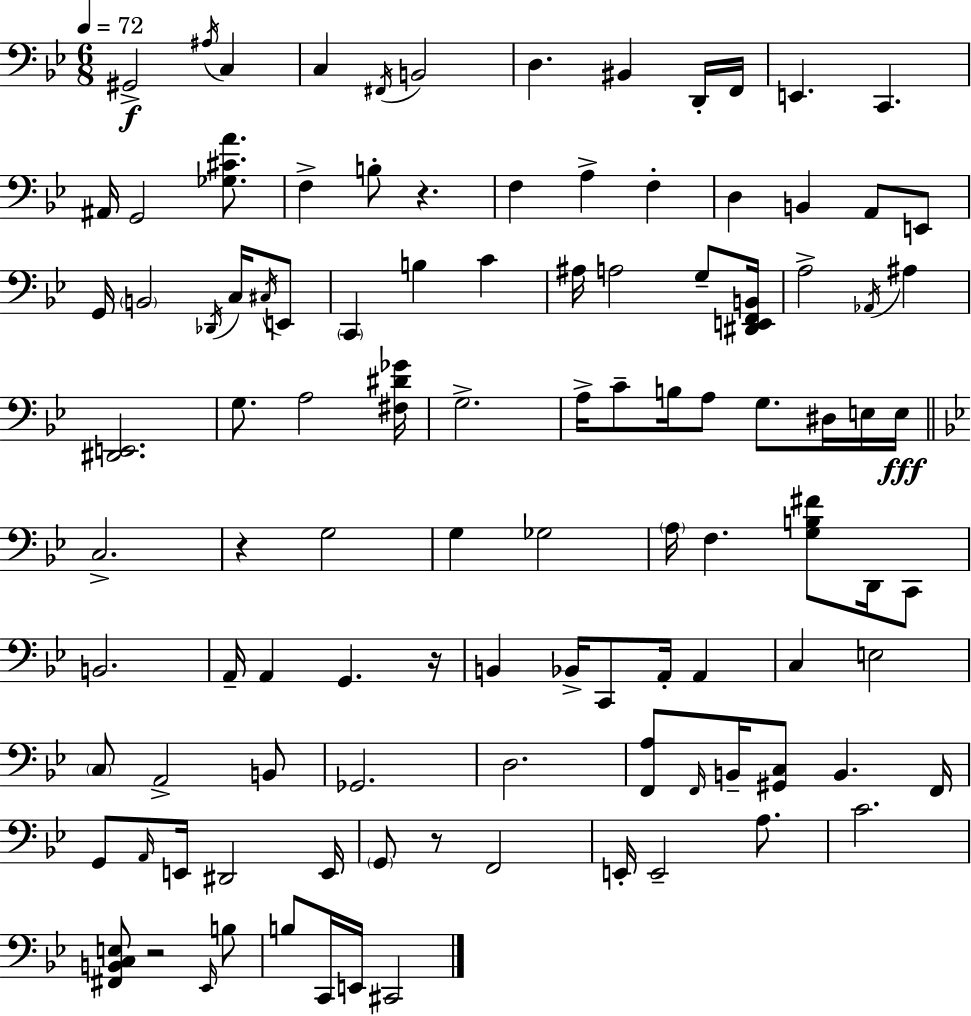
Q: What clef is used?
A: bass